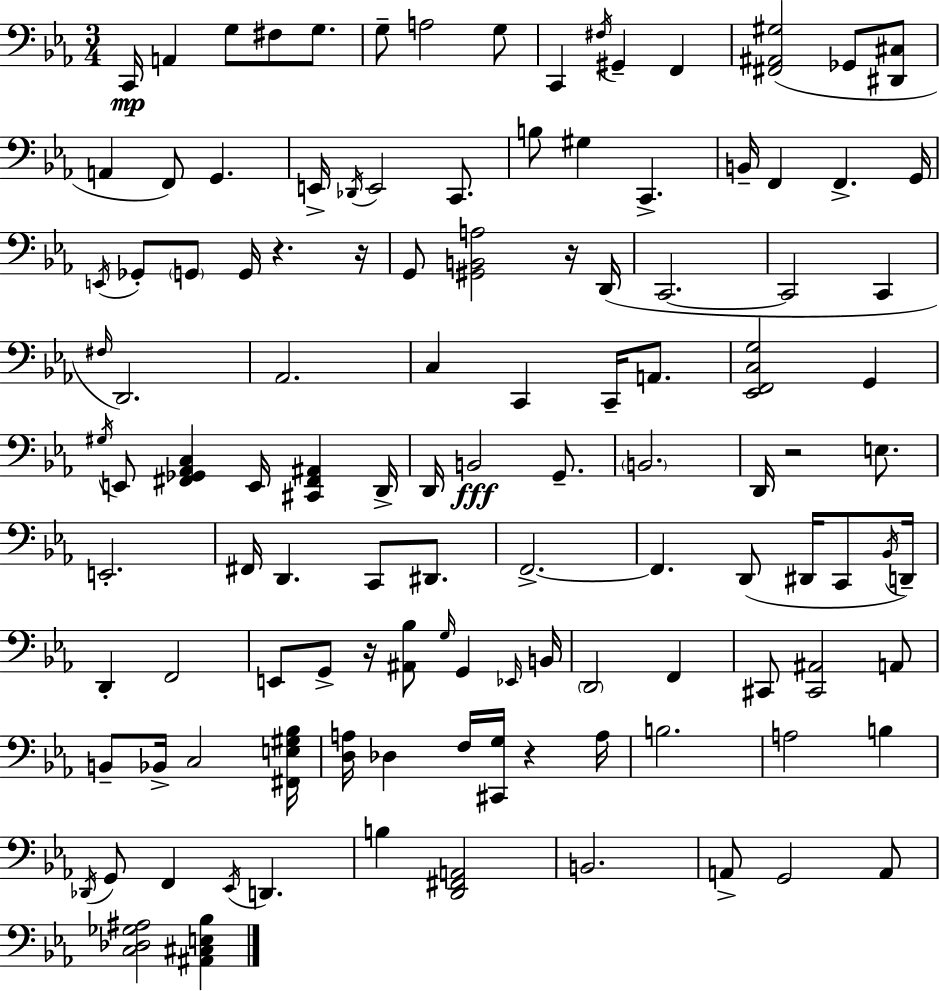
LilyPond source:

{
  \clef bass
  \numericTimeSignature
  \time 3/4
  \key c \minor
  c,16\mp a,4 g8 fis8 g8. | g8-- a2 g8 | c,4 \acciaccatura { fis16 } gis,4-- f,4 | <fis, ais, gis>2( ges,8 <dis, cis>8 | \break a,4 f,8) g,4. | e,16-> \acciaccatura { des,16 } e,2 c,8. | b8 gis4 c,4.-> | b,16-- f,4 f,4.-> g,16 | \break \acciaccatura { e,16 } ges,8-. \parenthesize g,8 g,16 r4. r16 | g,8 <gis, b, a>2 r16 d,16( | c,2.~ | c,2 c,4 | \break \grace { fis16 } d,2.) | aes,2. | c4 c,4 c,16-- a,8. | <ees, f, c g>2 g,4 | \break \acciaccatura { gis16 } e,8 <fis, ges, aes, c>4 e,16 <cis, fis, ais,>4 d,16-> | d,16 b,2\fff g,8.-- | \parenthesize b,2. | d,16 r2 e8. | \break e,2.-. | fis,16 d,4. c,8 dis,8. | f,2.->~ | f,4. d,8( dis,16 c,8 \acciaccatura { bes,16 }) d,16-- | \break d,4-. f,2 | e,8 g,8-> r16 <ais, bes>8 \grace { g16 } g,4 \grace { ees,16 } b,16 | \parenthesize d,2 f,4 | cis,8 <cis, ais,>2 a,8 | \break b,8-- bes,16-> c2 <fis, e gis bes>16 | <d a>16 des4 f16 <cis, g>16 r4 a16 | b2. | a2 b4 | \break \acciaccatura { des,16 } g,8 f,4 \acciaccatura { ees,16 } d,4. | b4 <d, fis, a,>2 | b,2. | a,8-> g,2 a,8 | \break <c des ges ais>2 <ais, cis e bes>4 | \bar "|."
}